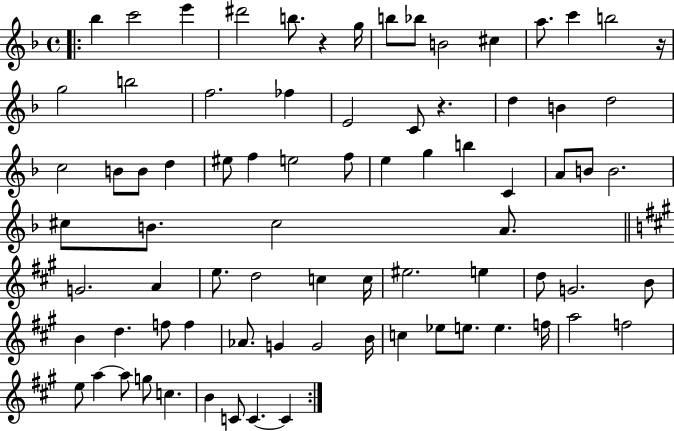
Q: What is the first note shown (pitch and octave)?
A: Bb5